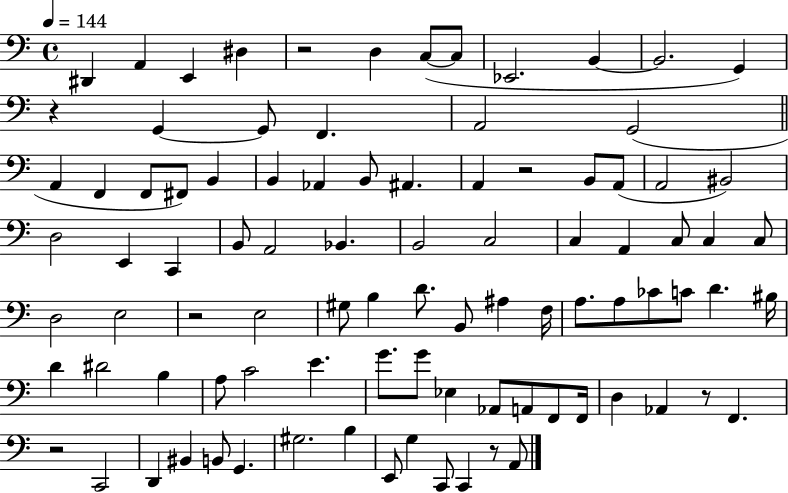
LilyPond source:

{
  \clef bass
  \time 4/4
  \defaultTimeSignature
  \key c \major
  \tempo 4 = 144
  dis,4 a,4 e,4 dis4 | r2 d4 c8~( c8 | ees,2. b,4~ | b,2. g,4) | \break r4 g,4~ g,8 f,4. | a,2 g,2( | \bar "||" \break \key a \minor a,4 f,4 f,8 fis,8) b,4 | b,4 aes,4 b,8 ais,4. | a,4 r2 b,8 a,8( | a,2 bis,2) | \break d2 e,4 c,4 | b,8 a,2 bes,4. | b,2 c2 | c4 a,4 c8 c4 c8 | \break d2 e2 | r2 e2 | gis8 b4 d'8. b,8 ais4 f16 | a8. a8 ces'8 c'8 d'4. bis16 | \break d'4 dis'2 b4 | a8 c'2 e'4. | g'8. g'8 ees4 aes,8 a,8 f,8 f,16 | d4 aes,4 r8 f,4. | \break r2 c,2 | d,4 bis,4 b,8 g,4. | gis2. b4 | e,8 g4 c,8 c,4 r8 a,8 | \break \bar "|."
}